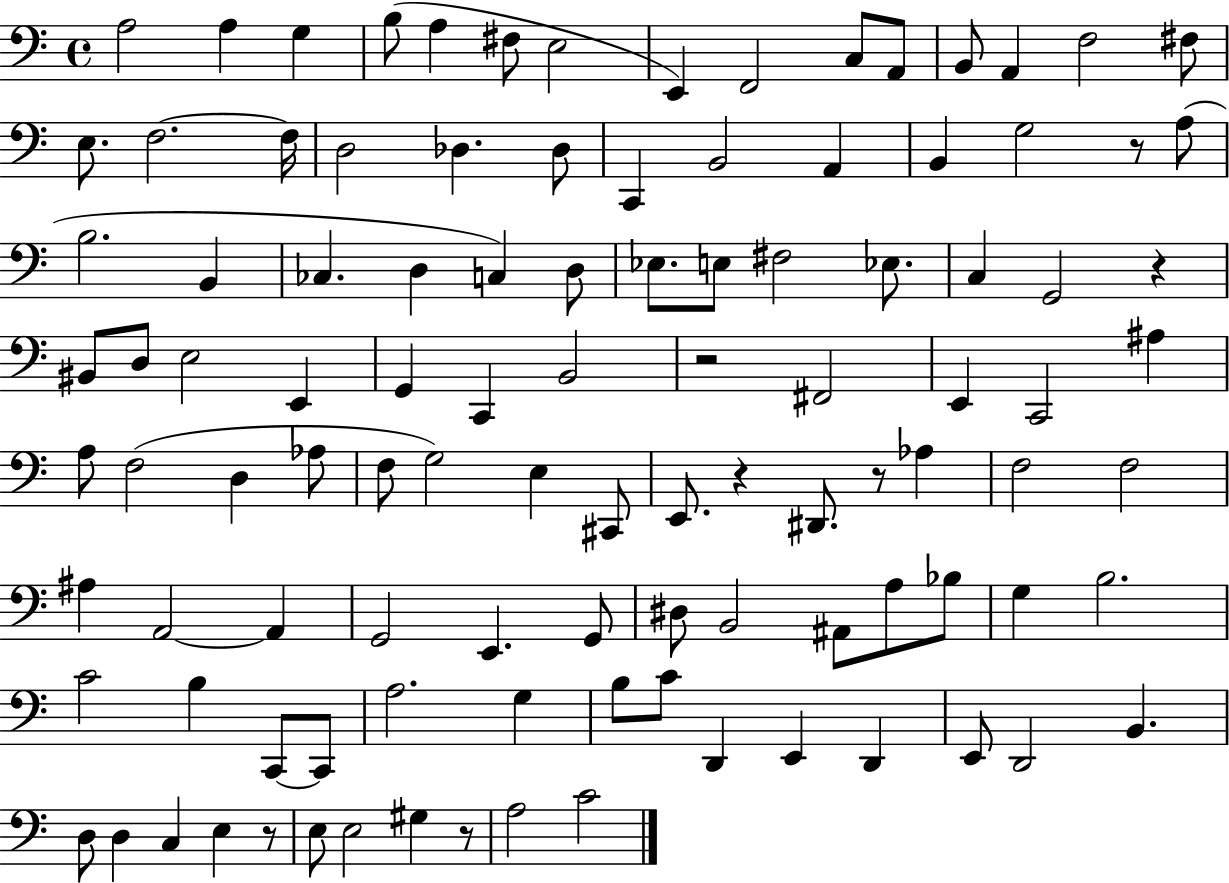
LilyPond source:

{
  \clef bass
  \time 4/4
  \defaultTimeSignature
  \key c \major
  a2 a4 g4 | b8( a4 fis8 e2 | e,4) f,2 c8 a,8 | b,8 a,4 f2 fis8 | \break e8. f2.~ f16 | d2 des4. des8 | c,4 b,2 a,4 | b,4 g2 r8 a8( | \break b2. b,4 | ces4. d4 c4) d8 | ees8. e8 fis2 ees8. | c4 g,2 r4 | \break bis,8 d8 e2 e,4 | g,4 c,4 b,2 | r2 fis,2 | e,4 c,2 ais4 | \break a8 f2( d4 aes8 | f8 g2) e4 cis,8 | e,8. r4 dis,8. r8 aes4 | f2 f2 | \break ais4 a,2~ a,4 | g,2 e,4. g,8 | dis8 b,2 ais,8 a8 bes8 | g4 b2. | \break c'2 b4 c,8~ c,8 | a2. g4 | b8 c'8 d,4 e,4 d,4 | e,8 d,2 b,4. | \break d8 d4 c4 e4 r8 | e8 e2 gis4 r8 | a2 c'2 | \bar "|."
}